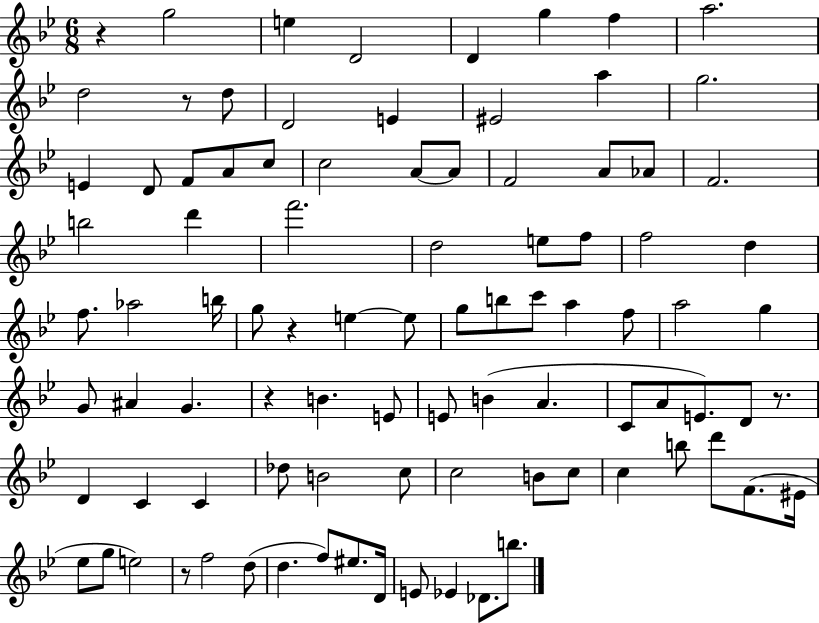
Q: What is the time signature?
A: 6/8